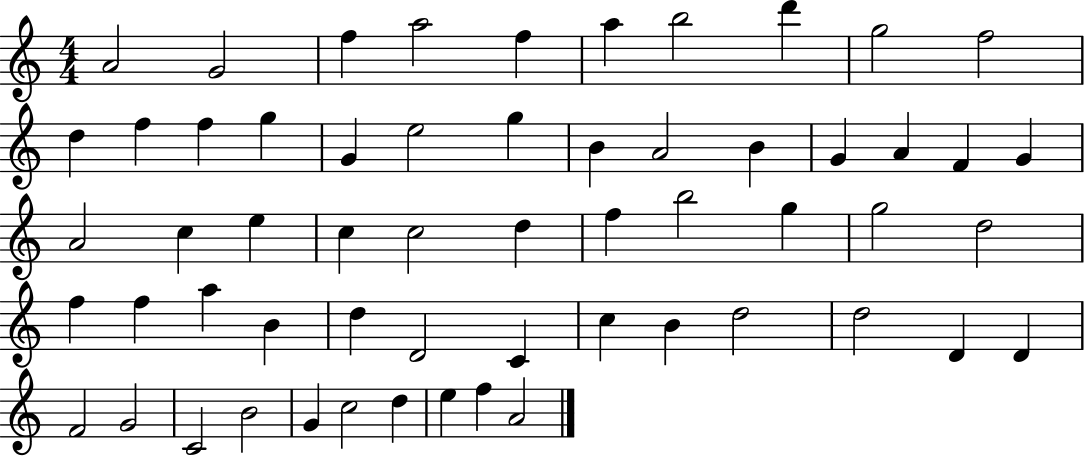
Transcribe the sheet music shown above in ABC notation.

X:1
T:
M:4/4
L:1/8
K:C
A4 G4 | f2 a4 f2 | a2 b4 d'2 | g4 f4 |
d2 f2 f2 g2 | G2 e4 g2 | B2 A4 B2 | G2 A2 F2 G2 |
A4 c2 e2 | c2 c4 d2 | f2 b4 g2 | g4 d4 |
f2 f2 a2 B2 | d2 D4 C2 | c2 B2 d4 | d4 D2 D2 |
F4 G4 | C4 B4 | G2 c4 d2 | e2 f2 A4 |]